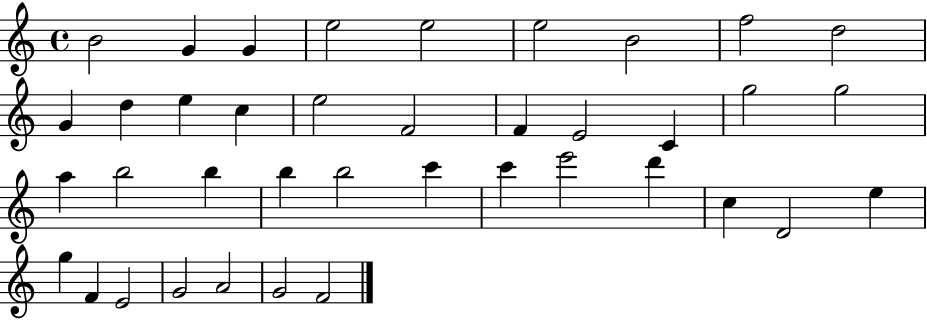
X:1
T:
M:C
L:1/8
K:C
B4 G2 G2 | e4 e4 | e4 B4 | f4 d4 |
G2 d2 e2 c2 | e4 F4 | F2 E4 C2 | g4 g4 |
a2 b4 b2 | b2 b4 c'2 | c'2 e'4 d'2 | c2 D4 e2 |
g2 F2 E4 | G4 A4 | G4 F4 |]